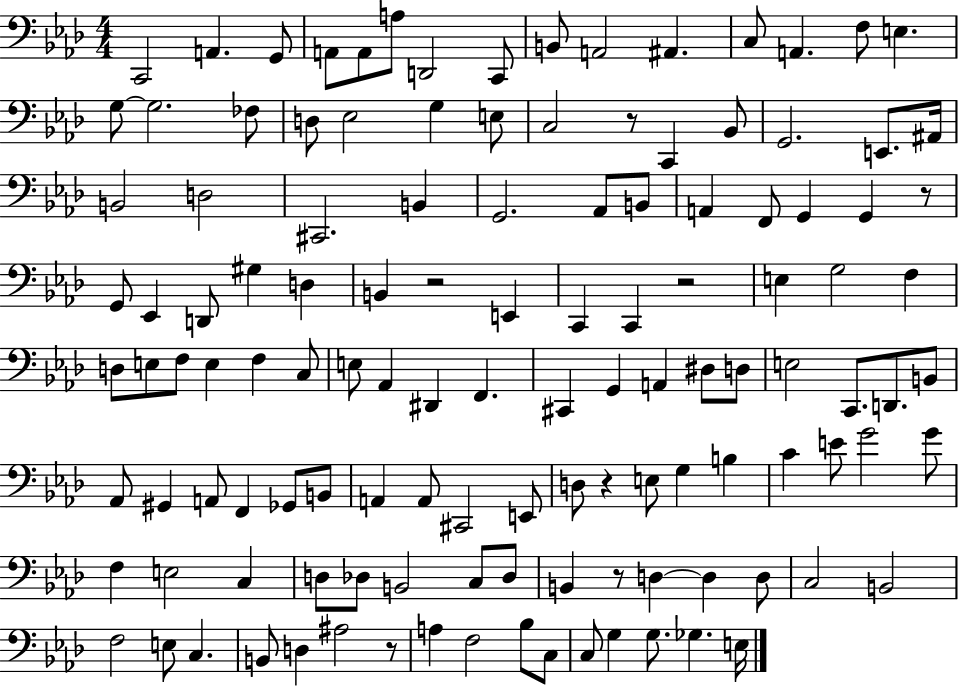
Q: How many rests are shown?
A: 7